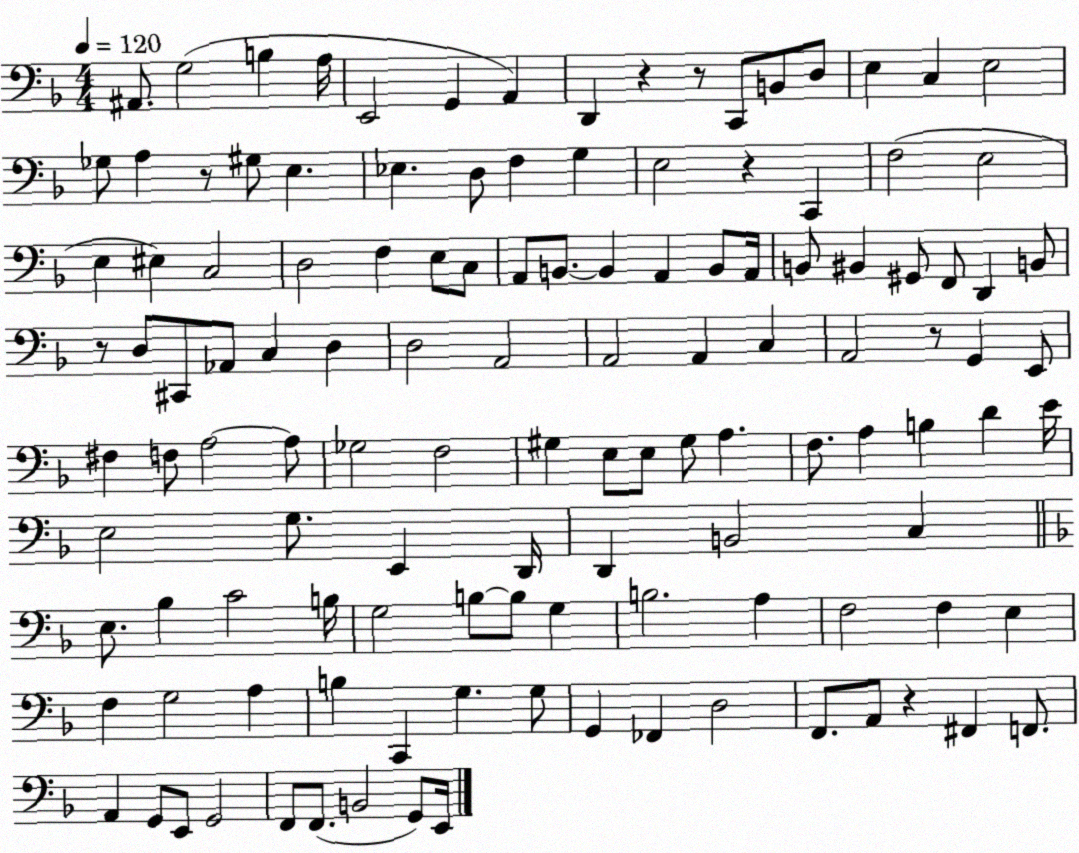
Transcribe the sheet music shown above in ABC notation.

X:1
T:
M:4/4
L:1/8
Q:1/4=120
K:F clef=bass
^A,,3/2 (G,4 =B,2 =A,/2 | E,,4 G,,2 A,,2) | D,,2 z2 z C,, =B,, D, | E,2 C,2 E,4 |
_G, A,2 z ^G, E,3 | _E,3 D, F,2 G,2 | E,4 z2 C,,2 | (F,4 E,4 |
E,2 ^E,2) C,4 | D,4 F,2 E, C, | A,, =B,,3/2- =B,,2 A,,2 =B,, A,,/2 | =B,, ^B,,2 ^G,, F,, D,,2 =B,, |
z D, ^C,, _A,, =C,2 D,2 | D,4 A,,4 | A,,4 A,,2 C,2 | A,,4 z G,,2 E,, |
^F,2 =F, A,4- A, | _G,4 F,4 | ^G,2 E, E, ^G, A,3 | F,3/2 A,2 =B,2 D2 E/2 |
E,4 G,3/2 E,,2 D,,/2 | D,,2 =B,,4 C,2 ||
K:Dm clef=bass
E,3/2 B,2 C4 =B,/2 | G,4 =B,- =B, G,2 | =B,6 A,2 | F,4 F,2 E,2 |
F,2 G,4 A,2 | =B,2 C,,2 G,3 G, | G,,2 _F,,2 D,4 | F,,3/2 A,, z2 ^F,,2 =F,,3/2 |
A,,2 G,, E,, G,,4 | F,, (F,,3/2 =B,,4 G,,) E,,/2 |]